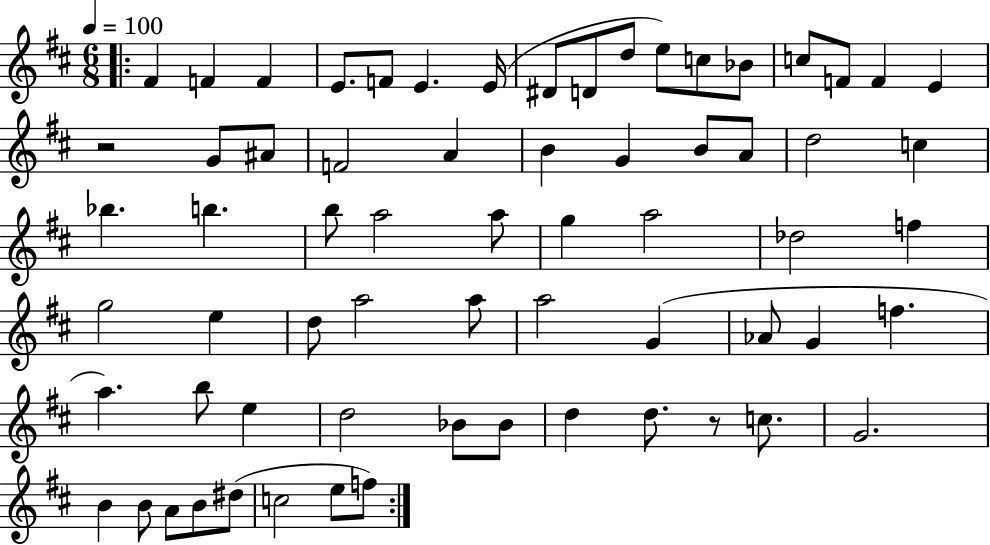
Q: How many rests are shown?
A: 2